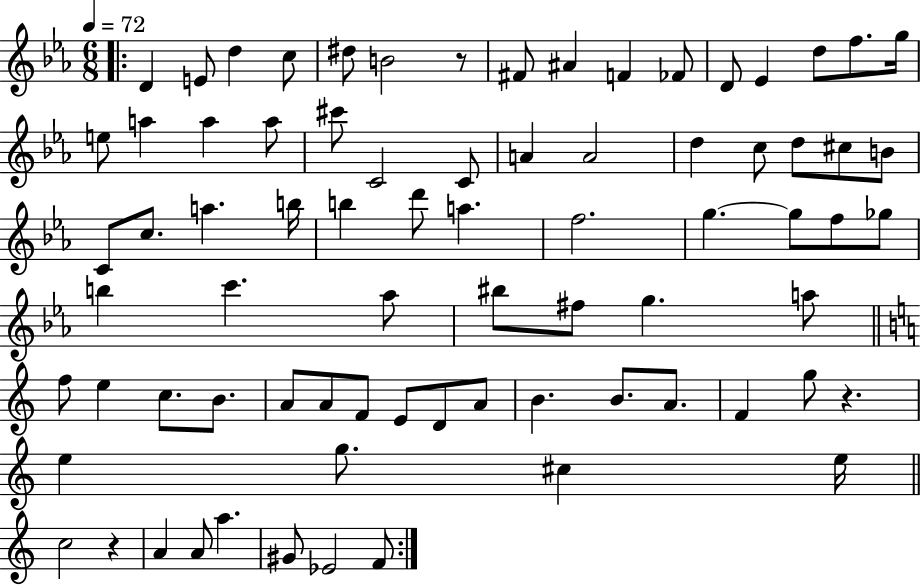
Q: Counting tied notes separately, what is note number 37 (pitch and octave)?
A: F5